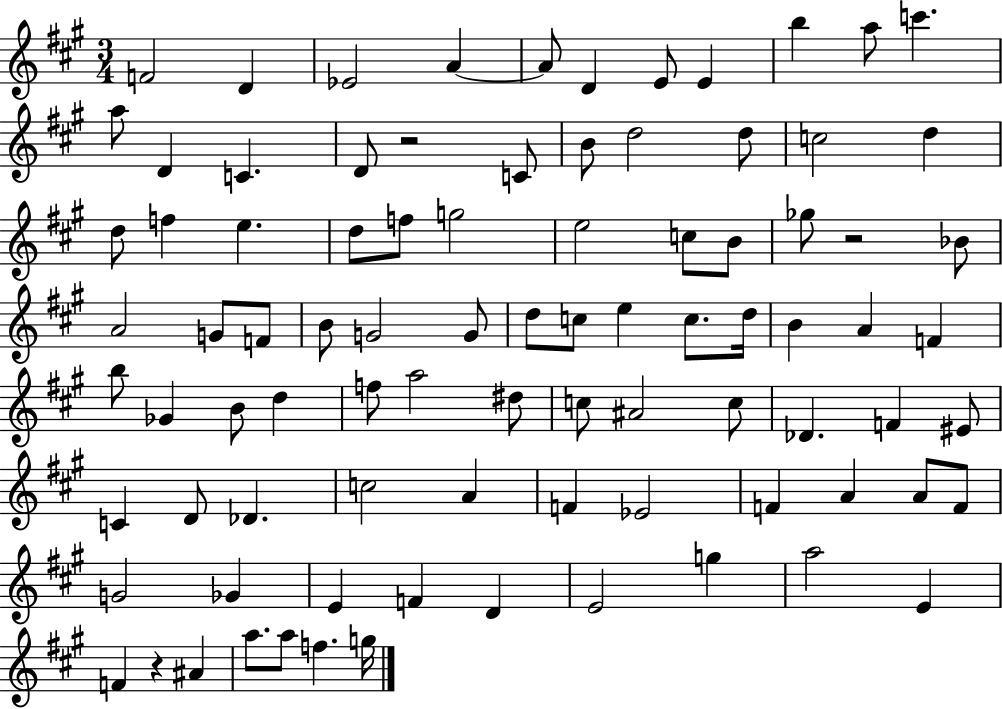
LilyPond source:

{
  \clef treble
  \numericTimeSignature
  \time 3/4
  \key a \major
  f'2 d'4 | ees'2 a'4~ | a'8 d'4 e'8 e'4 | b''4 a''8 c'''4. | \break a''8 d'4 c'4. | d'8 r2 c'8 | b'8 d''2 d''8 | c''2 d''4 | \break d''8 f''4 e''4. | d''8 f''8 g''2 | e''2 c''8 b'8 | ges''8 r2 bes'8 | \break a'2 g'8 f'8 | b'8 g'2 g'8 | d''8 c''8 e''4 c''8. d''16 | b'4 a'4 f'4 | \break b''8 ges'4 b'8 d''4 | f''8 a''2 dis''8 | c''8 ais'2 c''8 | des'4. f'4 eis'8 | \break c'4 d'8 des'4. | c''2 a'4 | f'4 ees'2 | f'4 a'4 a'8 f'8 | \break g'2 ges'4 | e'4 f'4 d'4 | e'2 g''4 | a''2 e'4 | \break f'4 r4 ais'4 | a''8. a''8 f''4. g''16 | \bar "|."
}